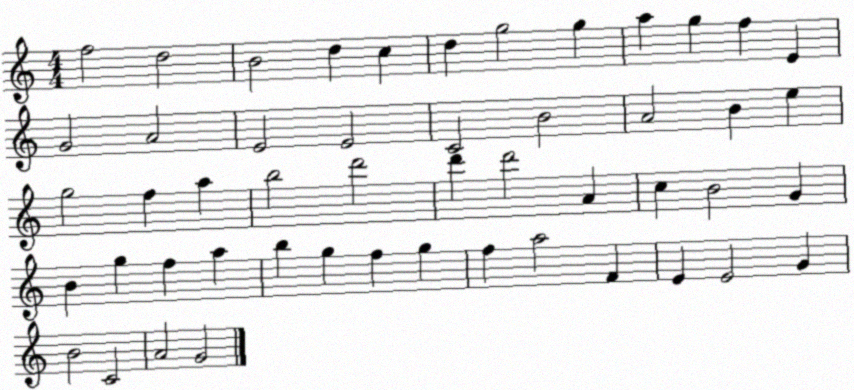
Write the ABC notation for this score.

X:1
T:
M:4/4
L:1/8
K:C
f4 d4 | B4 d2 c2 | d2 g4 g2 | a2 g2 f2 E2 |
G4 A4 | E4 E4 | C4 B4 | A4 B2 e2 |
g4 f2 a2 | b4 d'4 | d'2 d'4 A2 | c2 B4 G2 |
B2 g2 f2 a2 | b2 g2 f2 g2 | f2 a4 F2 | E2 E4 G2 |
B4 C4 | A4 G4 |]